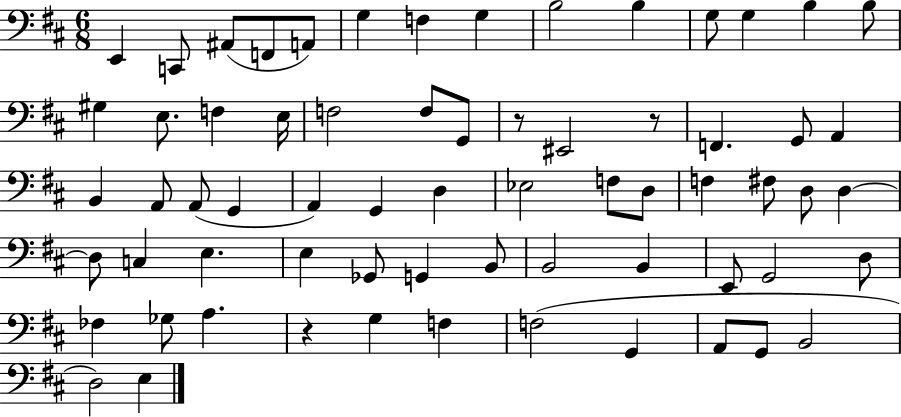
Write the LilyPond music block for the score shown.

{
  \clef bass
  \numericTimeSignature
  \time 6/8
  \key d \major
  e,4 c,8 ais,8( f,8 a,8) | g4 f4 g4 | b2 b4 | g8 g4 b4 b8 | \break gis4 e8. f4 e16 | f2 f8 g,8 | r8 eis,2 r8 | f,4. g,8 a,4 | \break b,4 a,8 a,8( g,4 | a,4) g,4 d4 | ees2 f8 d8 | f4 fis8 d8 d4~ | \break d8 c4 e4. | e4 ges,8 g,4 b,8 | b,2 b,4 | e,8 g,2 d8 | \break fes4 ges8 a4. | r4 g4 f4 | f2( g,4 | a,8 g,8 b,2 | \break d2) e4 | \bar "|."
}